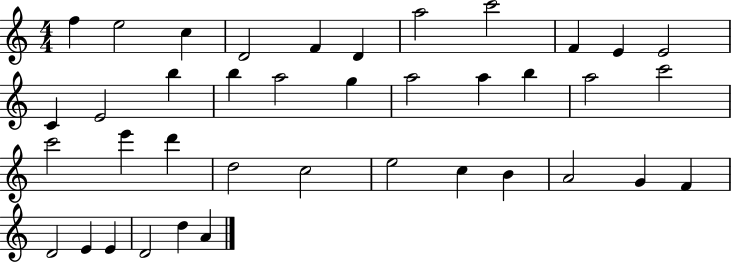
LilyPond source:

{
  \clef treble
  \numericTimeSignature
  \time 4/4
  \key c \major
  f''4 e''2 c''4 | d'2 f'4 d'4 | a''2 c'''2 | f'4 e'4 e'2 | \break c'4 e'2 b''4 | b''4 a''2 g''4 | a''2 a''4 b''4 | a''2 c'''2 | \break c'''2 e'''4 d'''4 | d''2 c''2 | e''2 c''4 b'4 | a'2 g'4 f'4 | \break d'2 e'4 e'4 | d'2 d''4 a'4 | \bar "|."
}